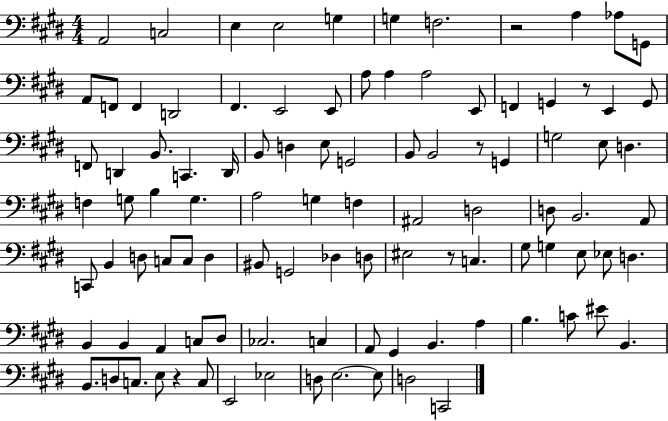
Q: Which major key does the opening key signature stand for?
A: E major